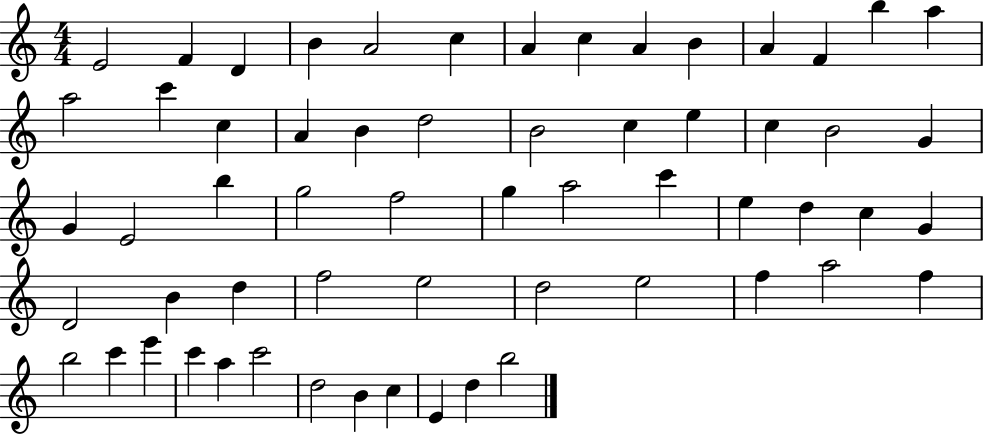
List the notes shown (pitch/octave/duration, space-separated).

E4/h F4/q D4/q B4/q A4/h C5/q A4/q C5/q A4/q B4/q A4/q F4/q B5/q A5/q A5/h C6/q C5/q A4/q B4/q D5/h B4/h C5/q E5/q C5/q B4/h G4/q G4/q E4/h B5/q G5/h F5/h G5/q A5/h C6/q E5/q D5/q C5/q G4/q D4/h B4/q D5/q F5/h E5/h D5/h E5/h F5/q A5/h F5/q B5/h C6/q E6/q C6/q A5/q C6/h D5/h B4/q C5/q E4/q D5/q B5/h